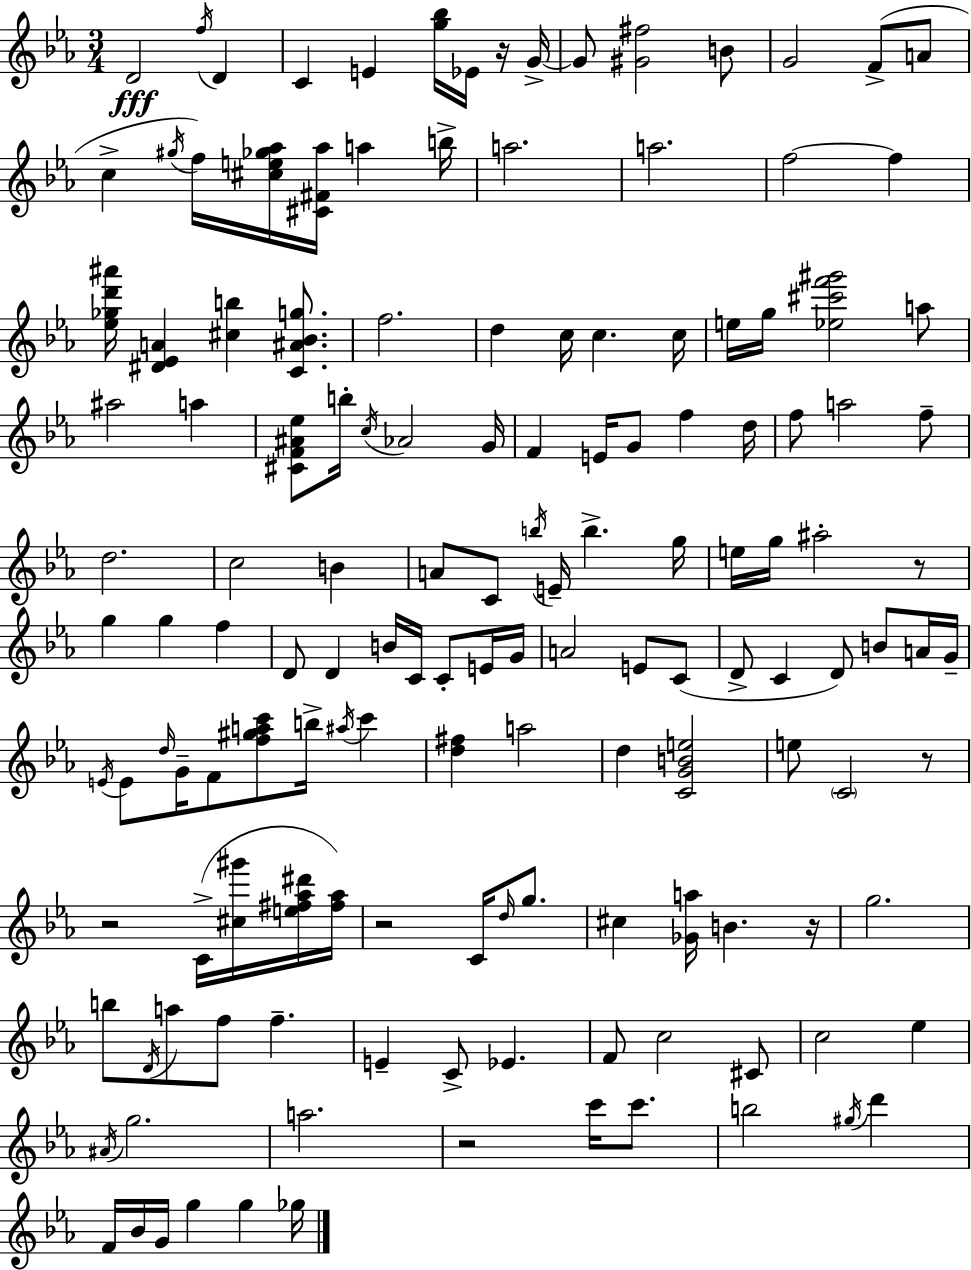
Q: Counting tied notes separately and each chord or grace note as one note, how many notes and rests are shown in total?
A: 144